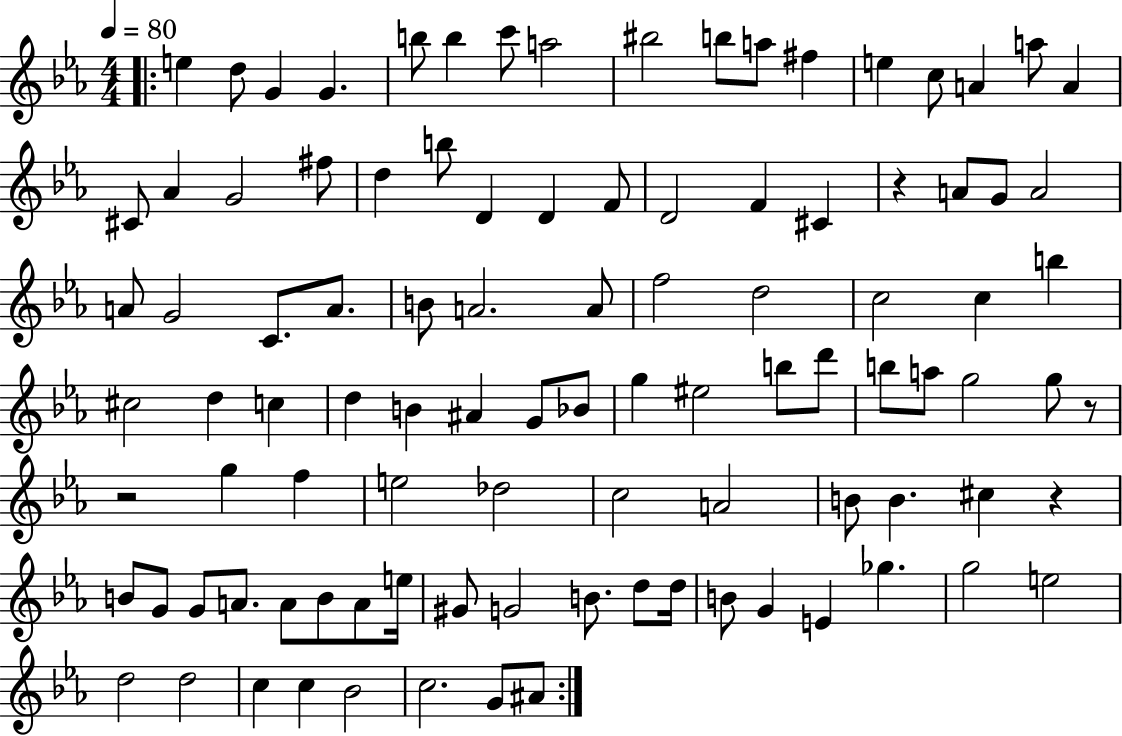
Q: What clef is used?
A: treble